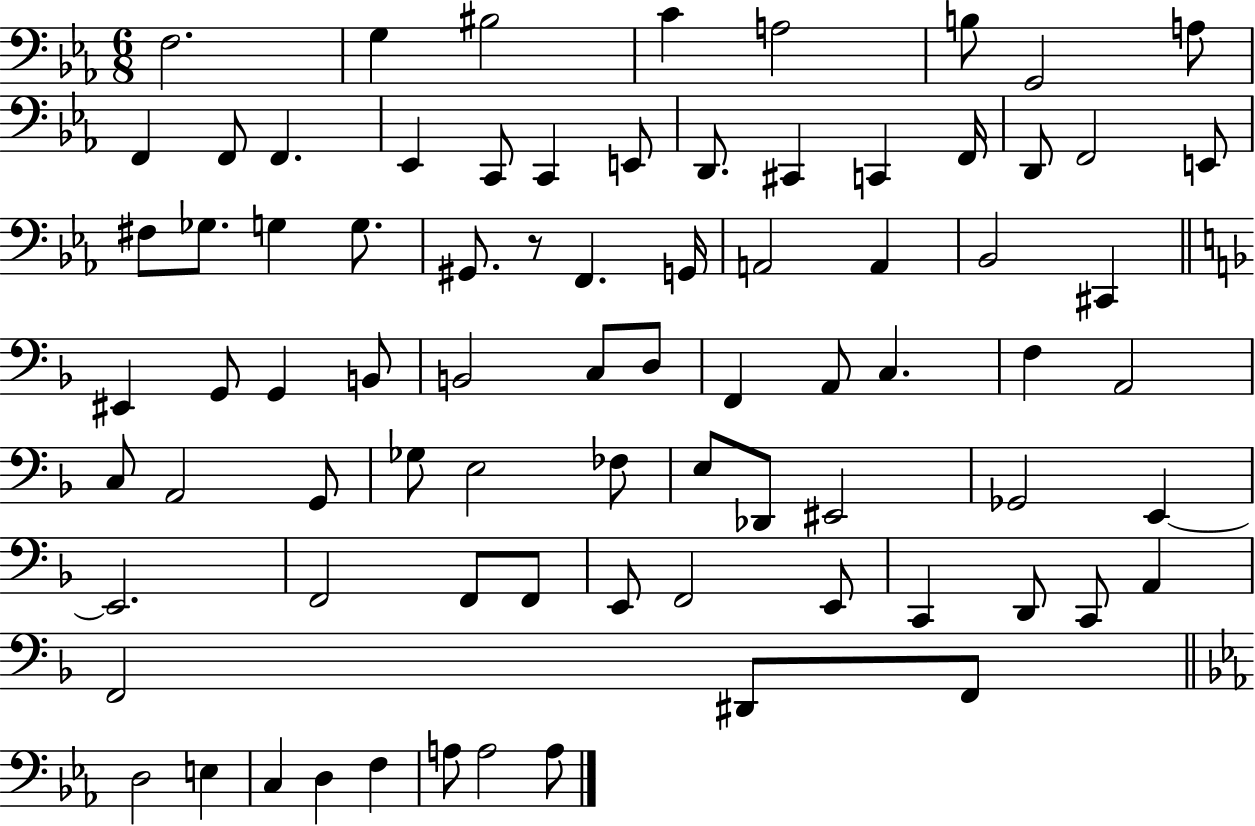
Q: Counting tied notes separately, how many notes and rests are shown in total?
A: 79